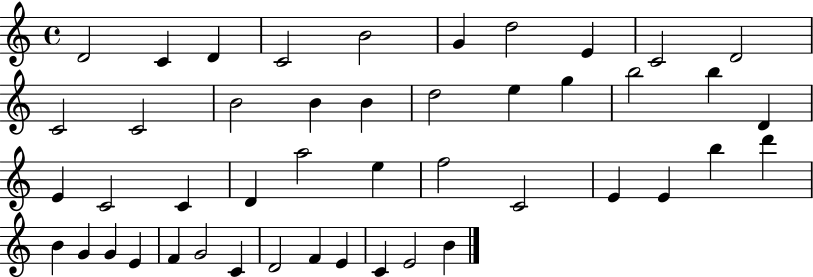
X:1
T:
M:C
L:1/8
K:C
D4 C2 D2 | C4 B4 | G2 d4 E2 | C4 D4 |
C4 C4 | B4 B2 B2 | d4 e2 g2 | b4 b2 D2 |
E2 C4 C2 | D2 a4 e2 | f4 C4 | E2 E2 b2 d'2 |
B2 G2 G2 E2 | F2 G4 C2 | D4 F2 E2 | C2 E4 B2 |]